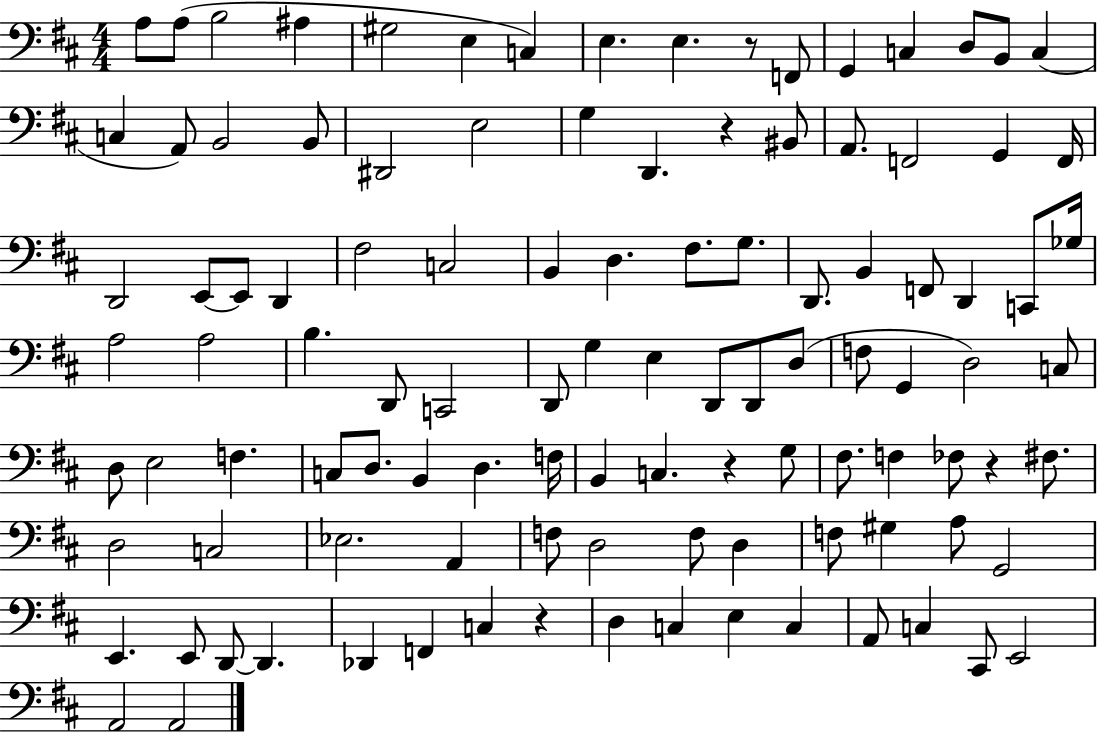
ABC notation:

X:1
T:
M:4/4
L:1/8
K:D clef=bass
A, (A, B,4 ^A,2 | ^G,4 E,2 =C,2) | E,3 E,3 z =F,, | G,,2 =C,2 D, B,, (=C,2 |
=C,2 A,,) B,,4 B,, | ^D,,4 E,4 | G,2 D,,3 z2 ^B,, | A,,3/2 =F,,4 G,,2 =F,,/2 |
D,,4 E,,- E,, D,,2 | F,4 =C,4 | B,,2 D,3 F,3/2 G,3/2 | D,,3/2 B,,2 =F,, D,,2 =C,, _G,/2 |
A,4 A,4 | B,3 D,, =C,,4 | D,, G,2 E,2 D,, D,, (D, | =F, G,,2 D,4) =C, |
D, E,4 =F,3 | =C, D,3/2 B,,2 D,3 =F,/2 | B,,2 =C,3 z2 G, | F,3/2 =F,2 _F, z2 ^F,3/2 |
D,4 =C,4 | _E,6 A,,2 | =F, D,4 =F, D,2 | =F, ^G,2 A, =G,,4 |
E,,3 E,, D,,- D,,3 | _D,,2 =F,,2 =C,2 z2 | D,2 =C,2 E,2 =C,2 | A,, =C,2 ^C,, E,,4 |
A,,4 A,,4 |]